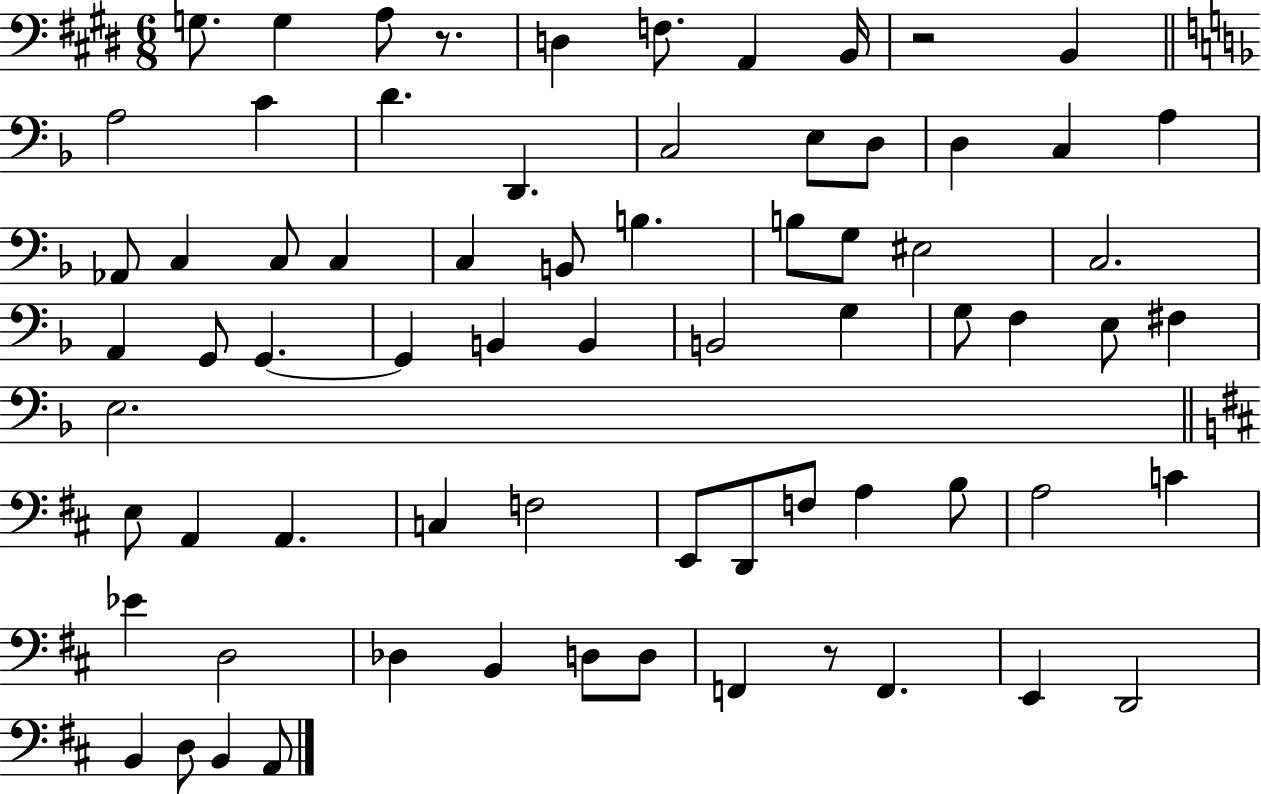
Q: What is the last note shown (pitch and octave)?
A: A2